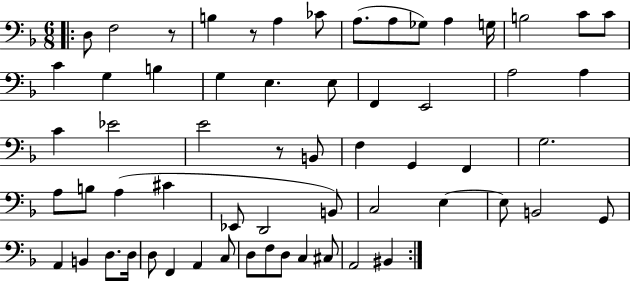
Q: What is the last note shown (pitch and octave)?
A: B#2